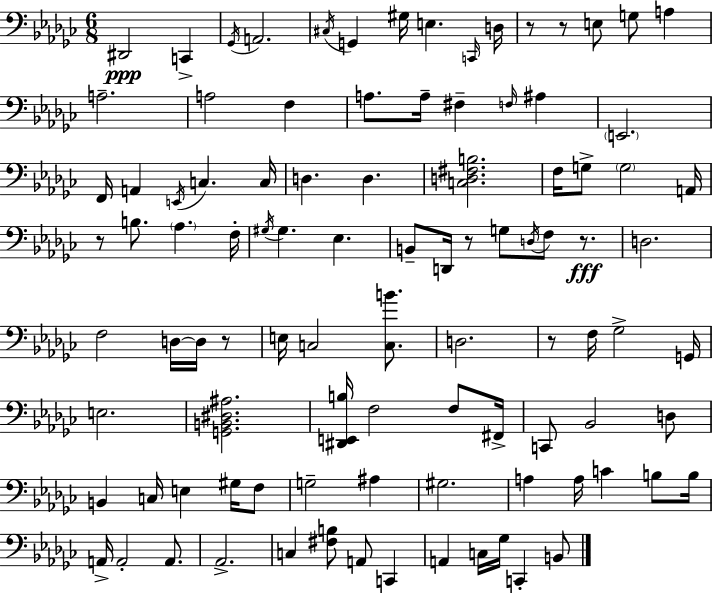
D#2/h C2/q {Gb2/s} A2/h. {C#3/s} G2/q G#3/s E3/q. {C2/s} D3/s R/e R/e E3/e G3/e A3/q A3/h. A3/h F3/q A3/e. A3/s F#3/q {F3/s} A#3/q E2/h. F2/s A2/q {E2/s} C3/q. C3/s D3/q. D3/q. [C3,D3,F#3,B3]/h. F3/s G3/e G3/h A2/s R/e B3/e. Ab3/q. F3/s {G#3/s} G#3/q. Eb3/q. B2/e D2/s R/e G3/e {D3/s} F3/e R/e. D3/h. F3/h D3/s D3/s R/e E3/s C3/h [C3,B4]/e. D3/h. R/e F3/s Gb3/h G2/s E3/h. [G2,B2,D#3,A#3]/h. [D#2,E2,B3]/s F3/h F3/e F#2/s C2/e Bb2/h D3/e B2/q C3/s E3/q G#3/s F3/e G3/h A#3/q G#3/h. A3/q A3/s C4/q B3/e B3/s A2/s A2/h A2/e. Ab2/h. C3/q [F#3,B3]/e A2/e C2/q A2/q C3/s Gb3/s C2/q B2/e